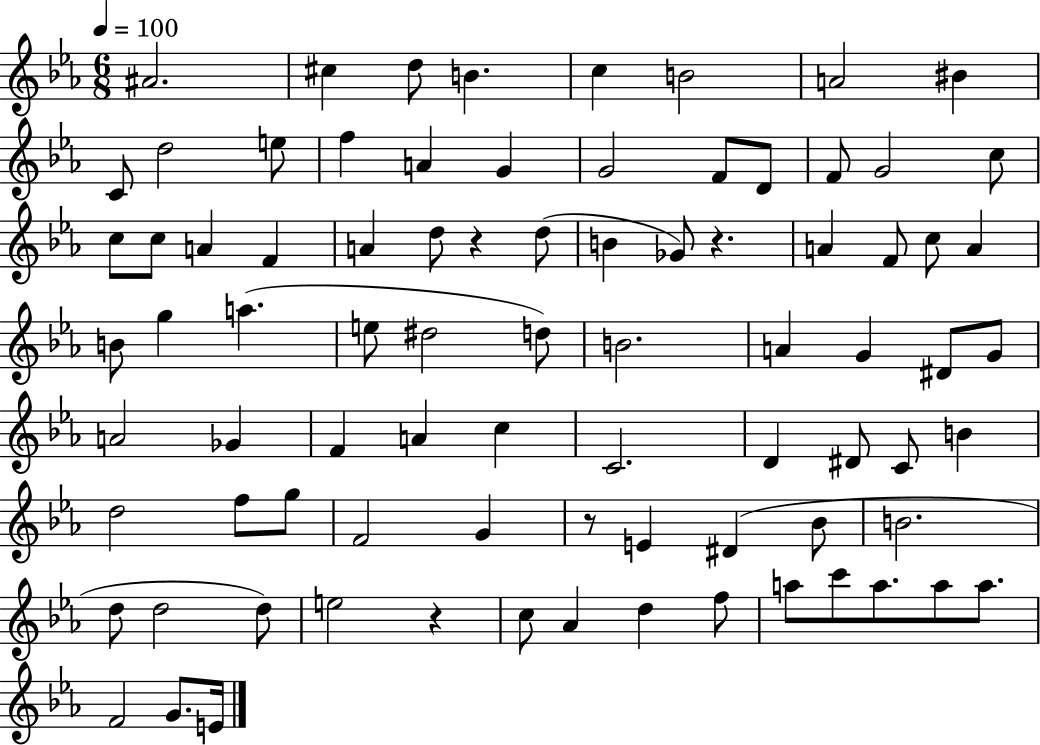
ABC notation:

X:1
T:
M:6/8
L:1/8
Q:1/4=100
K:Eb
^A6 | ^c2 d =B3 | c2 =B4 | =A4 ^B2 |
C d4 =e | f2 =A2 G2 | G4 F D | F G4 c |
c c =A2 F2 | =A2 d z2 (d | =B2 _G) z3 | =A2 F c =A2 |
=B g2 (=a3 | =e ^d4 =d) | =B6 | =A2 G2 ^D G |
=A4 _G2 | F2 =A2 c2 | C6 | D2 ^D C =B2 |
d4 f g | F4 G2 | z =E2 (^D2 B | =B6 |
d d4 d) | =e4 z2 | c A2 d2 f | =a c' =a3/2 =a =a3/2 |
F4 G3/2 =E/2 |]